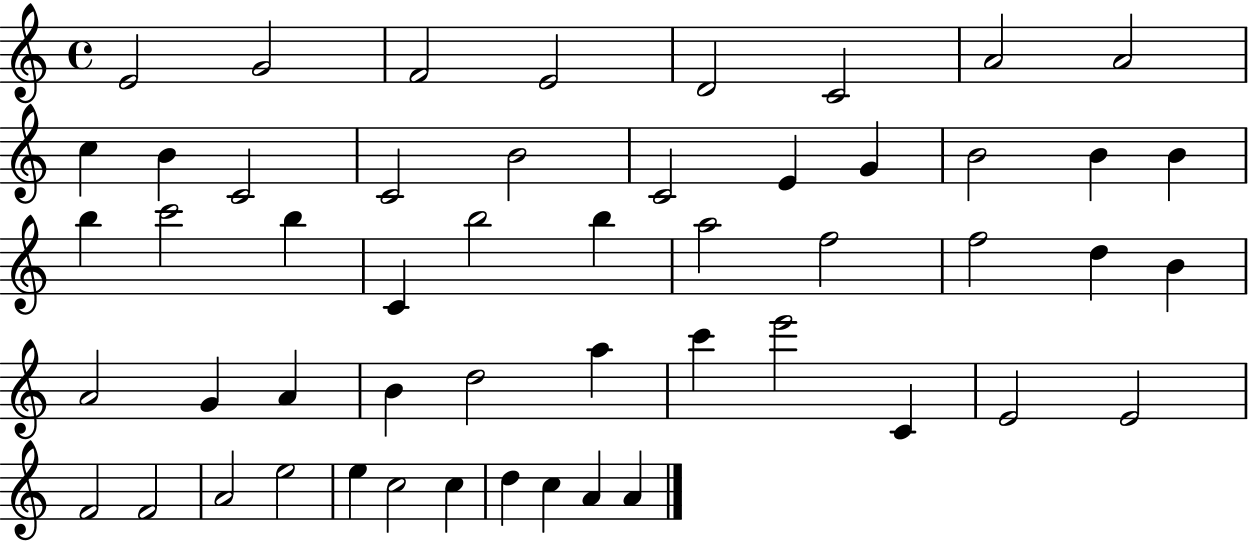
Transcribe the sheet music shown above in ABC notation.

X:1
T:
M:C
L:1/8
K:C
E4 G4 | F4 E4 | D4 C4 | A4 A4 |
c2 B2 C4 | C4 B4 | C4 E2 G2 | B4 B2 B2 |
b2 c'4 b2 | C2 b4 b2 | a4 f4 | f4 d2 B2 |
A4 G2 A2 | B2 d4 a2 | c'2 e'4 C2 | E4 E4 |
F4 F4 | A4 e4 | e2 c4 c2 | d2 c2 A2 A2 |]